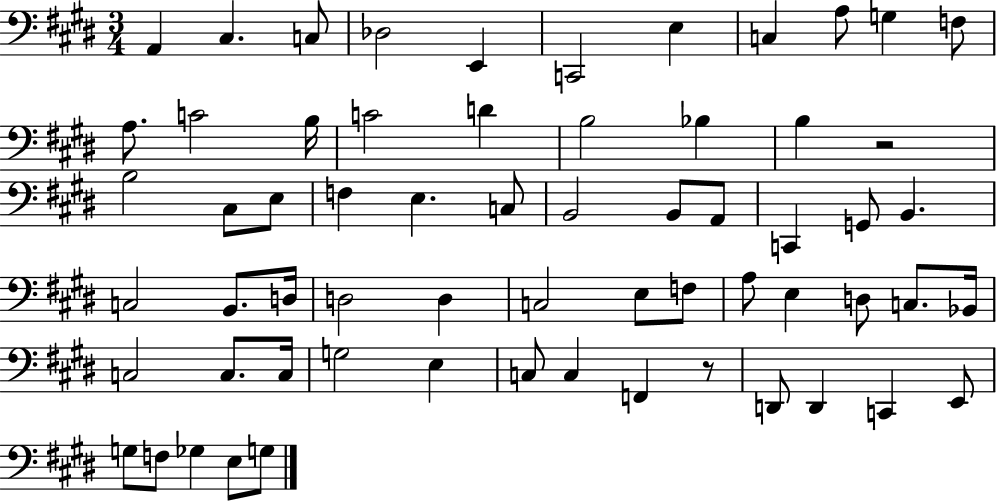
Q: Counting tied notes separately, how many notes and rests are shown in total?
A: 63